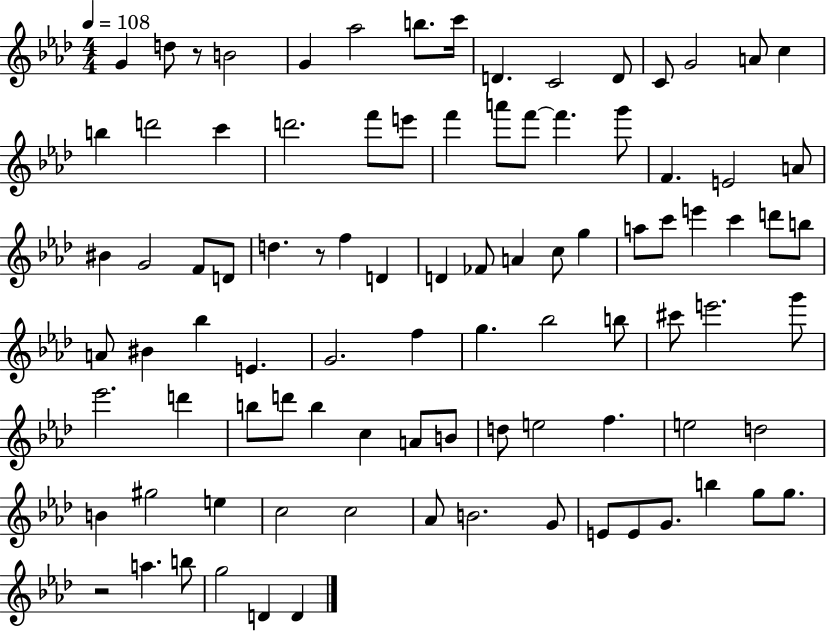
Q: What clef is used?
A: treble